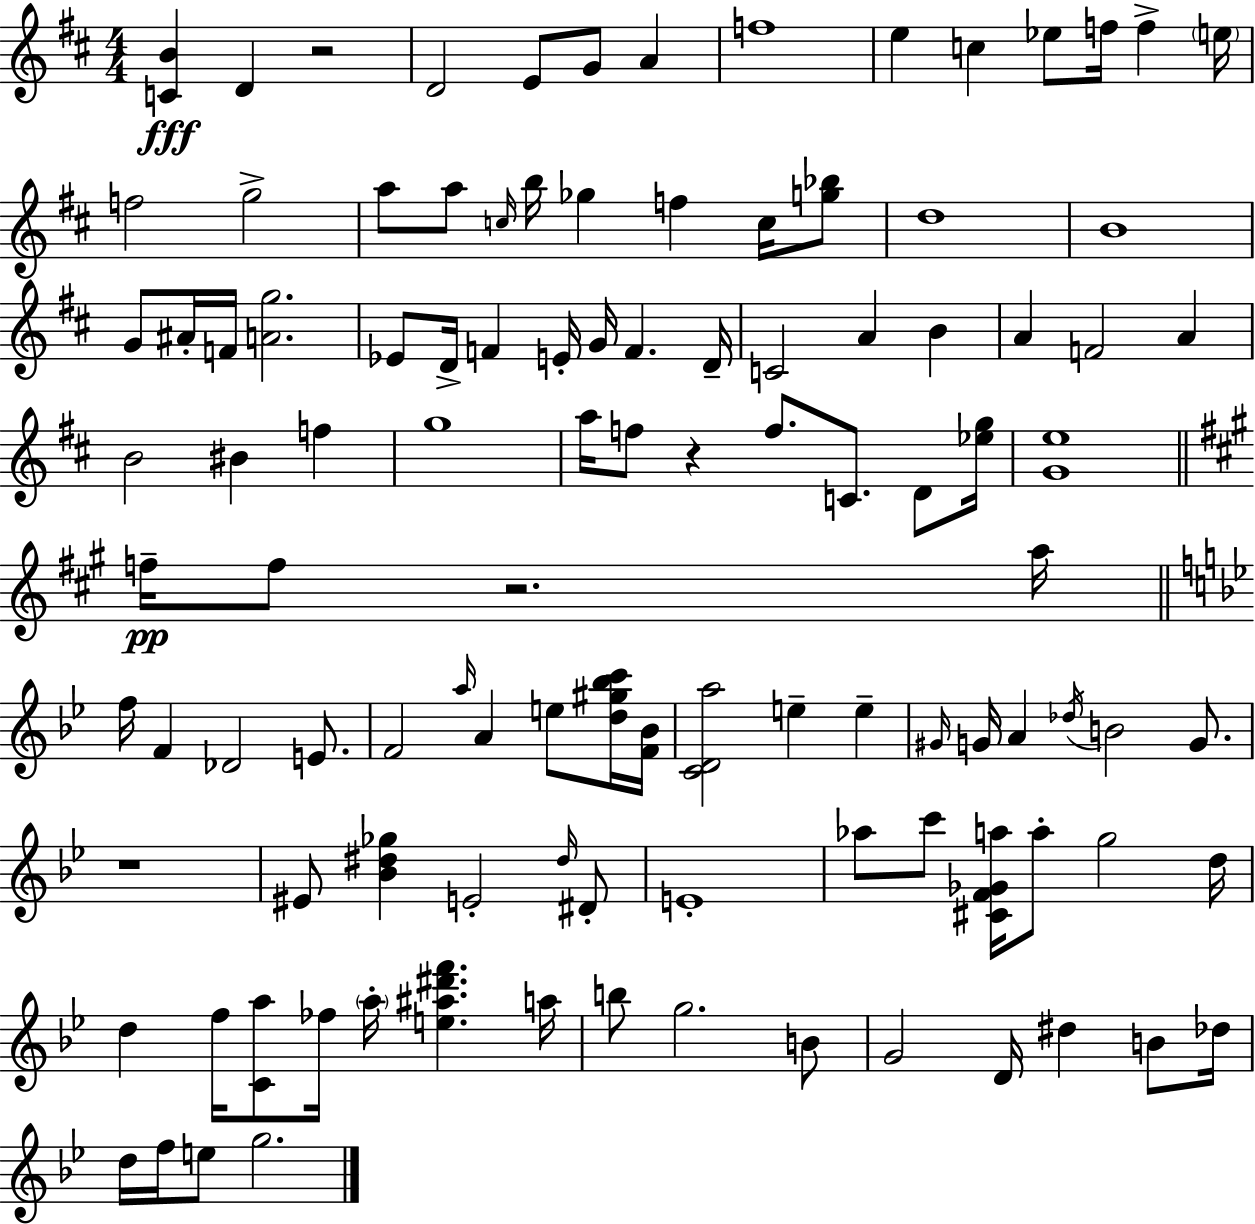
{
  \clef treble
  \numericTimeSignature
  \time 4/4
  \key d \major
  <c' b'>4\fff d'4 r2 | d'2 e'8 g'8 a'4 | f''1 | e''4 c''4 ees''8 f''16 f''4-> \parenthesize e''16 | \break f''2 g''2-> | a''8 a''8 \grace { c''16 } b''16 ges''4 f''4 c''16 <g'' bes''>8 | d''1 | b'1 | \break g'8 ais'16-. f'16 <a' g''>2. | ees'8 d'16-> f'4 e'16-. g'16 f'4. d'16-- | c'2 a'4 b'4 | a'4 f'2 a'4 | \break b'2 bis'4 f''4 | g''1 | a''16 f''8 r4 f''8. c'8. d'8 <ees'' g''>16 | <g' e''>1 | \break \bar "||" \break \key a \major f''16--\pp f''8 r2. a''16 | \bar "||" \break \key g \minor f''16 f'4 des'2 e'8. | f'2 \grace { a''16 } a'4 e''8 <d'' gis'' bes'' c'''>16 <f' bes'>16 | <c' d' a''>2 e''4-- e''4-- | \grace { gis'16 } g'16 a'4 \acciaccatura { des''16 } b'2 g'8. | \break r1 | eis'8 <bes' dis'' ges''>4 e'2-. \grace { dis''16 } dis'8-. | e'1-. | aes''8 c'''8 <cis' f' ges' a''>16 a''8-. g''2 d''16 | \break d''4 f''16 <c' a''>8 fes''16 \parenthesize a''16-. <e'' ais'' dis''' f'''>4. a''16 | b''8 g''2. b'8 | g'2 d'16 dis''4 b'8 des''16 | d''16 f''16 e''8 g''2. | \break \bar "|."
}